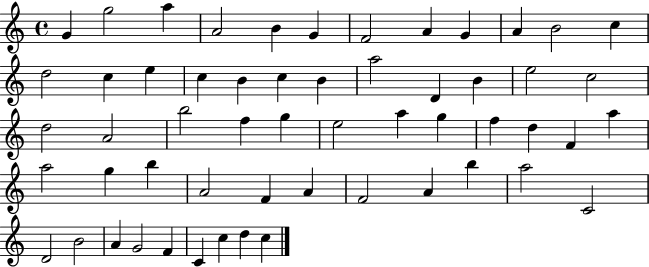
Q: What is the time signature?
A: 4/4